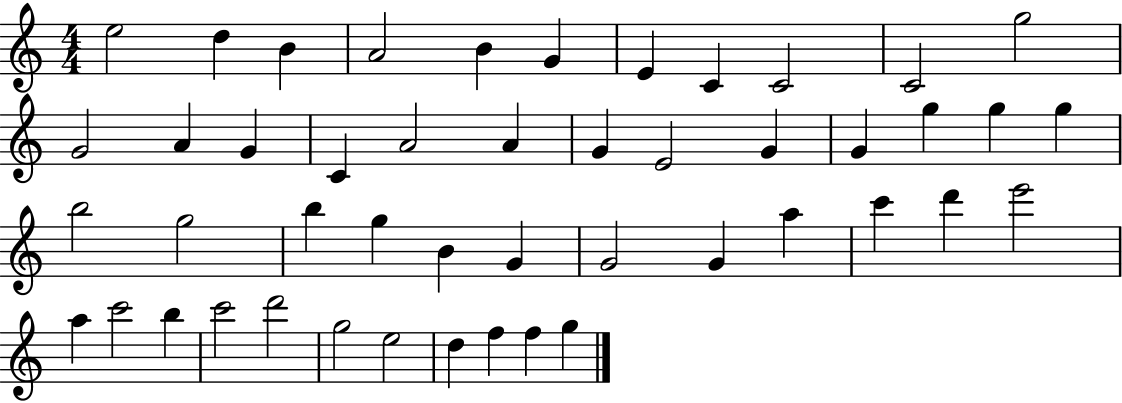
{
  \clef treble
  \numericTimeSignature
  \time 4/4
  \key c \major
  e''2 d''4 b'4 | a'2 b'4 g'4 | e'4 c'4 c'2 | c'2 g''2 | \break g'2 a'4 g'4 | c'4 a'2 a'4 | g'4 e'2 g'4 | g'4 g''4 g''4 g''4 | \break b''2 g''2 | b''4 g''4 b'4 g'4 | g'2 g'4 a''4 | c'''4 d'''4 e'''2 | \break a''4 c'''2 b''4 | c'''2 d'''2 | g''2 e''2 | d''4 f''4 f''4 g''4 | \break \bar "|."
}